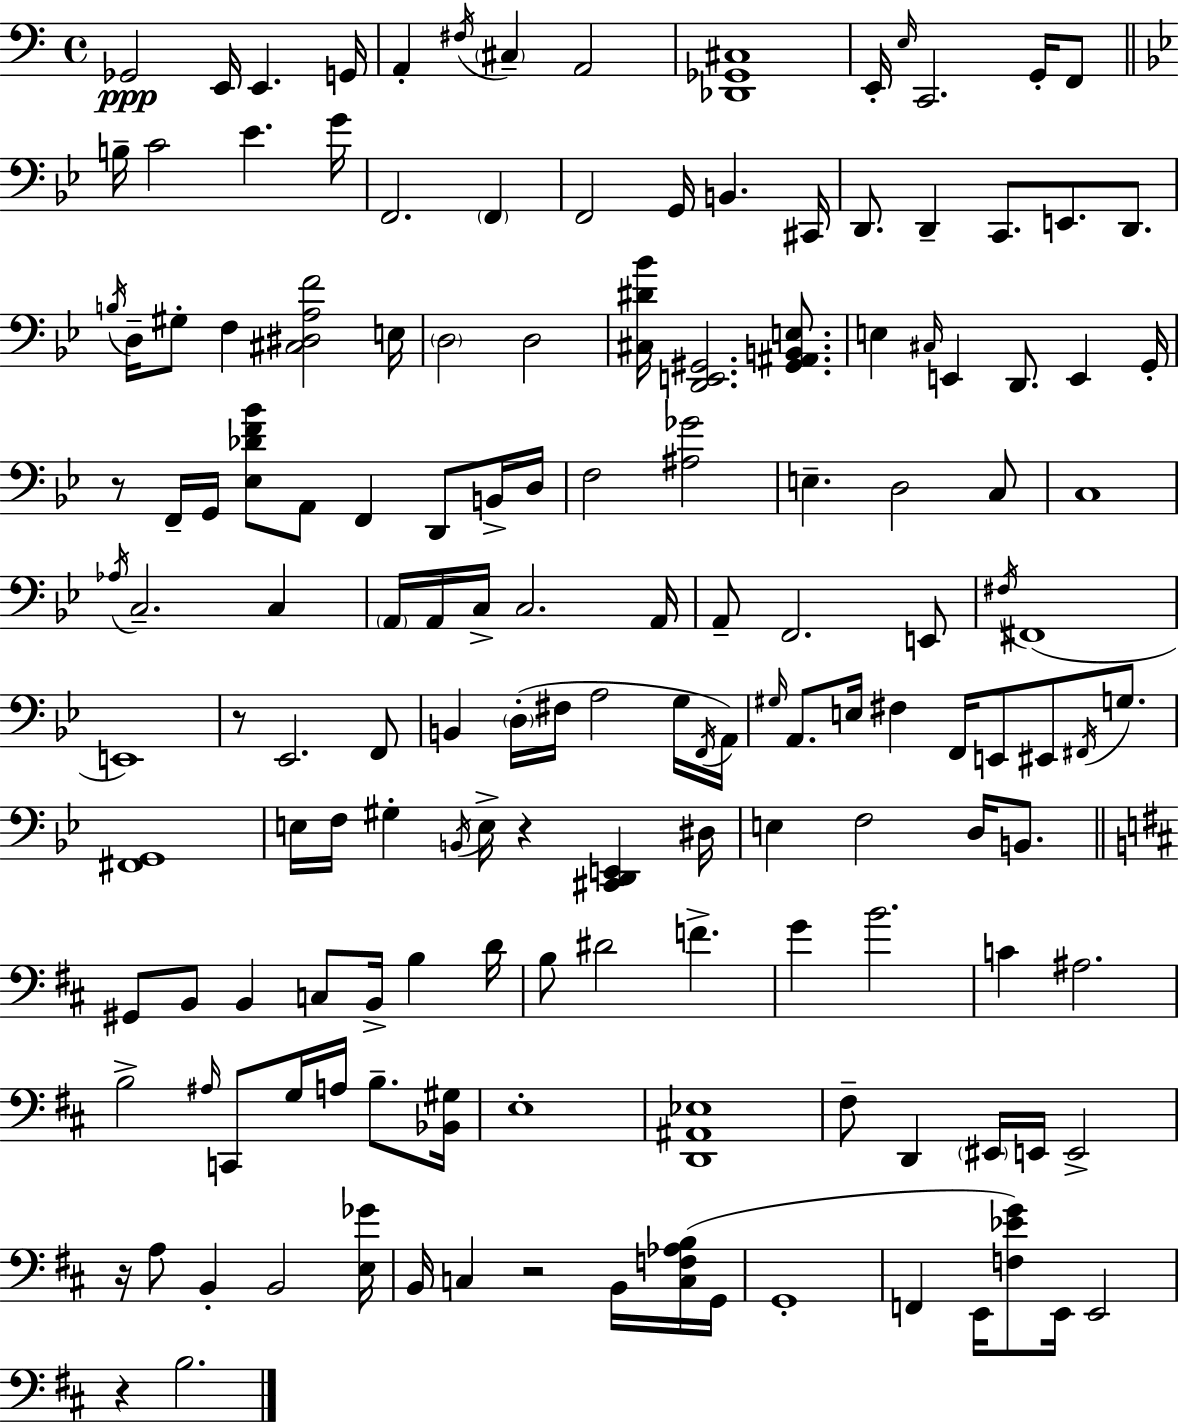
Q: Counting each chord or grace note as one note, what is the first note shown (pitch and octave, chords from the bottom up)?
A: Gb2